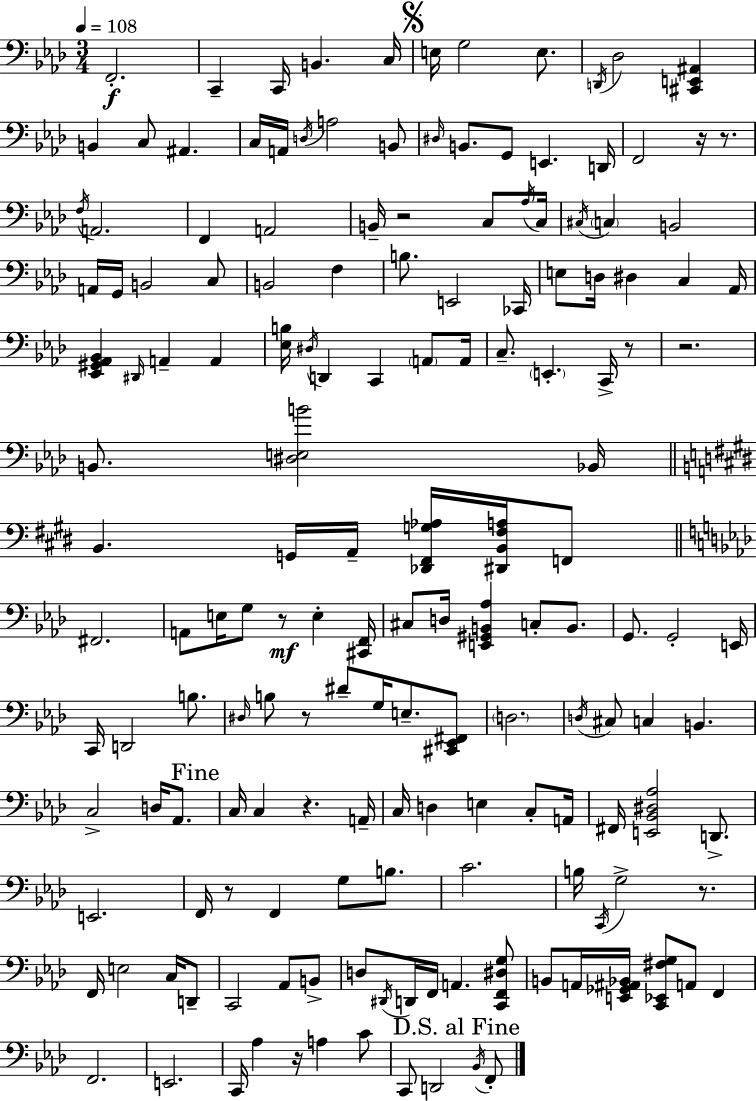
F2/h. C2/q C2/s B2/q. C3/s E3/s G3/h E3/e. {D2/s} Db3/h [C#2,E2,A#2]/q B2/q C3/e A#2/q. C3/s A2/s {D3/s} A3/h B2/e {D#3/s} B2/e. G2/e E2/q. D2/s F2/h R/s R/e. {F3/s} A2/h. F2/q A2/h B2/s R/h C3/e {Ab3/s} C3/s {C#3/s} C3/q B2/h A2/s G2/s B2/h C3/e B2/h F3/q B3/e. E2/h Cb2/s E3/e D3/s D#3/q C3/q Ab2/s [Eb2,G#2,Ab2,Bb2]/q {D#2/s} A2/q A2/q [Eb3,B3]/s {D#3/s} D2/q C2/q A2/e A2/s C3/e. E2/q. C2/s R/e R/h. B2/e. [D#3,E3,B4]/h Bb2/s B2/q. G2/s A2/s [Db2,F#2,G3,Ab3]/s [D#2,B2,F#3,A3]/s F2/e F#2/h. A2/e E3/s G3/e R/e E3/q [C#2,F2]/s C#3/e D3/s [E2,G#2,B2,Ab3]/q C3/e B2/e. G2/e. G2/h E2/s C2/s D2/h B3/e. {D#3/s} B3/e R/e D#4/e G3/s E3/e. [C#2,Eb2,F#2]/e D3/h. {D3/s} C#3/e C3/q B2/q. C3/h D3/s Ab2/e. C3/s C3/q R/q. A2/s C3/s D3/q E3/q C3/e A2/s F#2/s [E2,Bb2,D#3,Ab3]/h D2/e. E2/h. F2/s R/e F2/q G3/e B3/e. C4/h. B3/s {C2/s} G3/h R/e. F2/s E3/h C3/s D2/e C2/h Ab2/e B2/e D3/e {D#2/s} D2/s F2/s A2/q. [C2,F2,D#3,G3]/e B2/e A2/s [E2,Gb2,A#2,Bb2]/s [C2,Eb2,F#3,G3]/e A2/e F2/q F2/h. E2/h. C2/s Ab3/q R/s A3/q C4/e C2/e D2/h {Bb2/s} F2/e